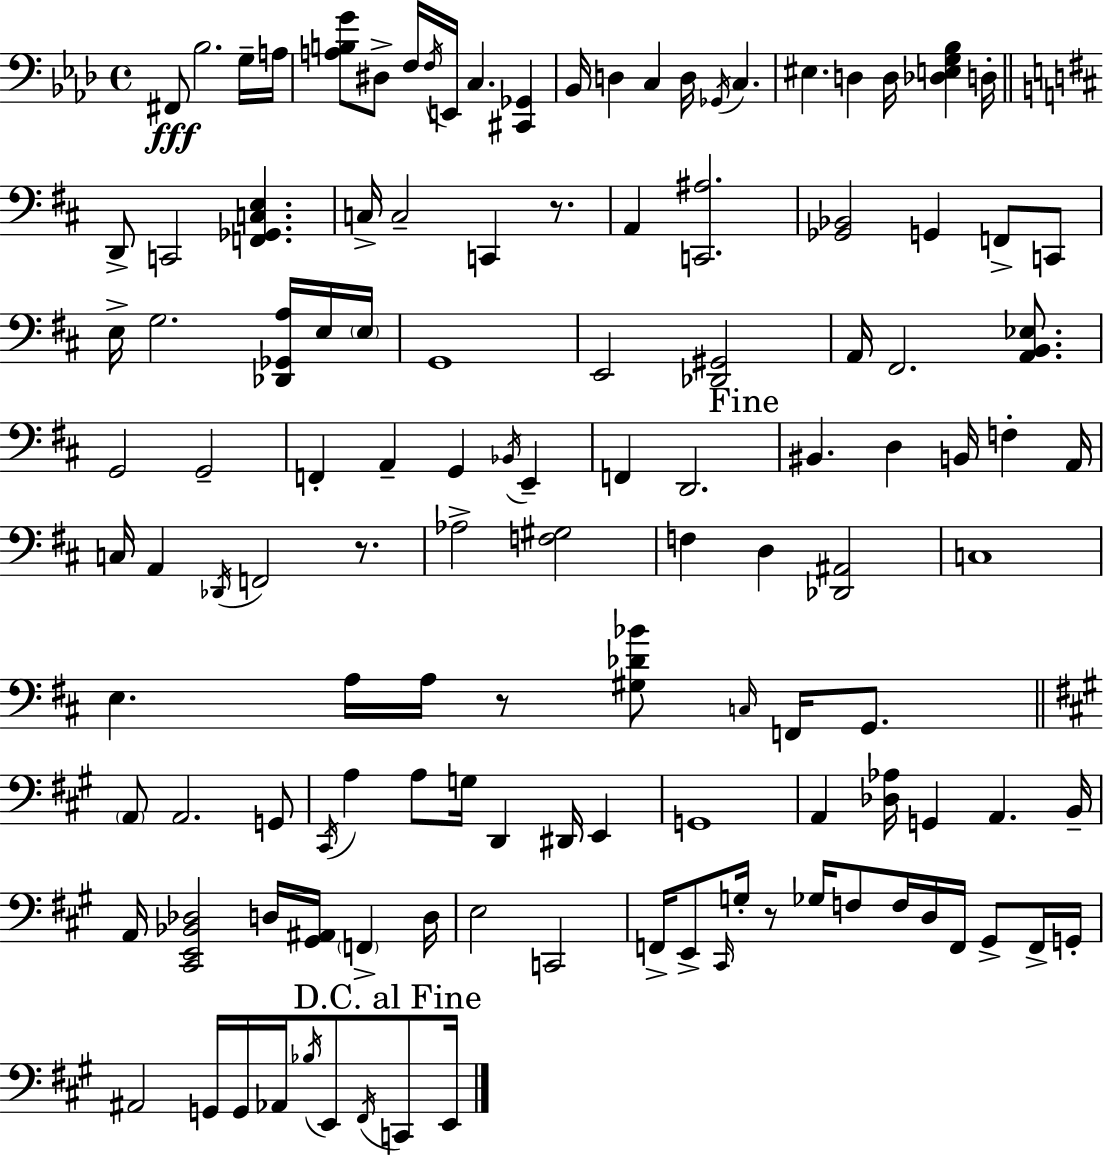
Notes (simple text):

F#2/e Bb3/h. G3/s A3/s [A3,B3,G4]/e D#3/e F3/s {F3/s} E2/s C3/q. [C#2,Gb2]/q Bb2/s D3/q C3/q D3/s {Gb2/s} C3/q. E#3/q. D3/q D3/s [Db3,E3,G3,Bb3]/q D3/s D2/e C2/h [F2,Gb2,C3,E3]/q. C3/s C3/h C2/q R/e. A2/q [C2,A#3]/h. [Gb2,Bb2]/h G2/q F2/e C2/e E3/s G3/h. [Db2,Gb2,A3]/s E3/s E3/s G2/w E2/h [Db2,G#2]/h A2/s F#2/h. [A2,B2,Eb3]/e. G2/h G2/h F2/q A2/q G2/q {Bb2/s} E2/q F2/q D2/h. B#2/q. D3/q B2/s F3/q A2/s C3/s A2/q {Db2/s} F2/h R/e. Ab3/h [F3,G#3]/h F3/q D3/q [Db2,A#2]/h C3/w E3/q. A3/s A3/s R/e [G#3,Db4,Bb4]/e {C3/s} F2/s G2/e. A2/e A2/h. G2/e {C#2/s} A3/q A3/e G3/s D2/q D#2/s E2/q G2/w A2/q [Db3,Ab3]/s G2/q A2/q. B2/s A2/s [C#2,E2,Bb2,Db3]/h D3/s [G#2,A#2]/s F2/q D3/s E3/h C2/h F2/s E2/e {C#2/s} G3/s R/e Gb3/s F3/e F3/s D3/s F2/s G#2/e F2/s G2/s A#2/h G2/s G2/s Ab2/s {Bb3/s} E2/e {F#2/s} C2/e E2/s